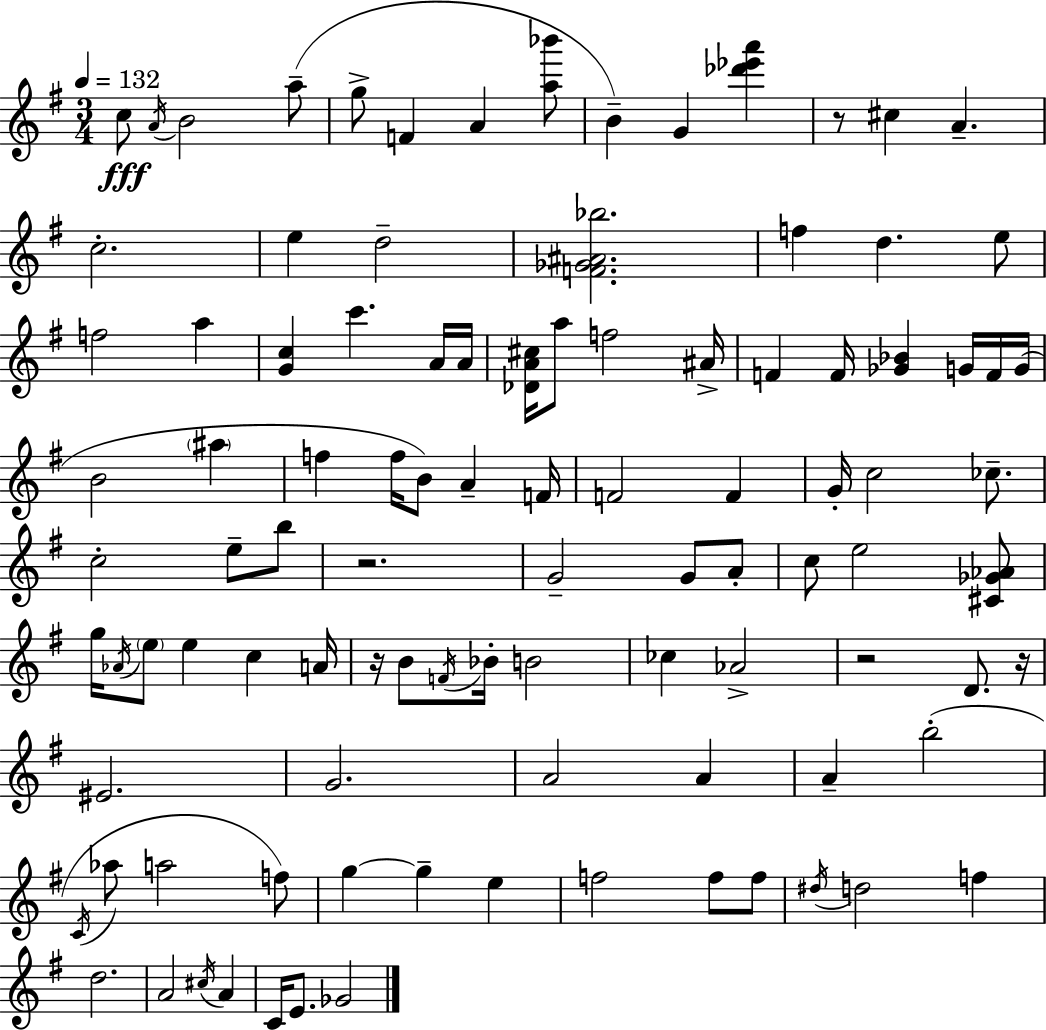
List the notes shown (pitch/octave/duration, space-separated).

C5/e {A4/s} B4/h A5/e G5/e F4/q A4/q [A5,Bb6]/e B4/q G4/q [Db6,Eb6,A6]/q R/e C#5/q A4/q. C5/h. E5/q D5/h [F4,Gb4,A#4,Bb5]/h. F5/q D5/q. E5/e F5/h A5/q [G4,C5]/q C6/q. A4/s A4/s [Db4,A4,C#5]/s A5/e F5/h A#4/s F4/q F4/s [Gb4,Bb4]/q G4/s F4/s G4/s B4/h A#5/q F5/q F5/s B4/e A4/q F4/s F4/h F4/q G4/s C5/h Cb5/e. C5/h E5/e B5/e R/h. G4/h G4/e A4/e C5/e E5/h [C#4,Gb4,Ab4]/e G5/s {Ab4/s} E5/e E5/q C5/q A4/s R/s B4/e {F4/s} Bb4/s B4/h Cb5/q Ab4/h R/h D4/e. R/s E#4/h. G4/h. A4/h A4/q A4/q B5/h {C4/s} Ab5/e A5/h F5/e G5/q G5/q E5/q F5/h F5/e F5/e {D#5/s} D5/h F5/q D5/h. A4/h {C#5/s} A4/q C4/s E4/e. Gb4/h